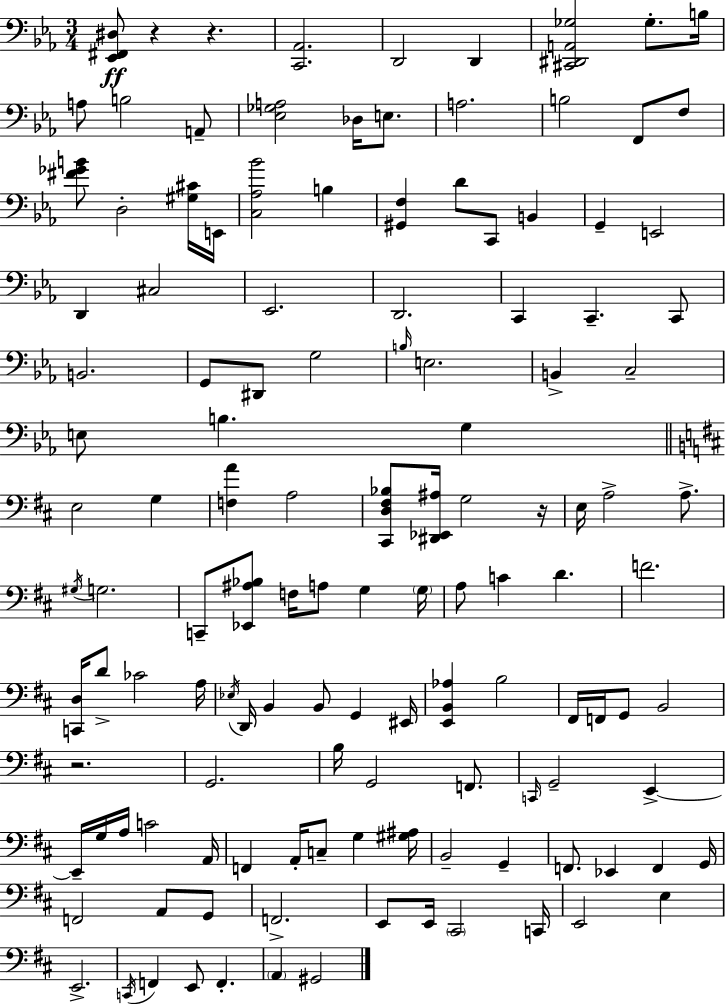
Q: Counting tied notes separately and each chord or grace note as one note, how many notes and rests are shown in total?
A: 129